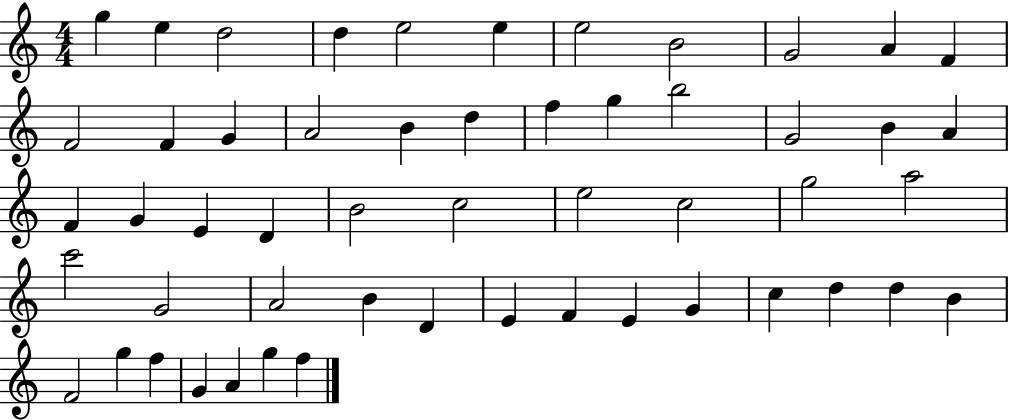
{
  \clef treble
  \numericTimeSignature
  \time 4/4
  \key c \major
  g''4 e''4 d''2 | d''4 e''2 e''4 | e''2 b'2 | g'2 a'4 f'4 | \break f'2 f'4 g'4 | a'2 b'4 d''4 | f''4 g''4 b''2 | g'2 b'4 a'4 | \break f'4 g'4 e'4 d'4 | b'2 c''2 | e''2 c''2 | g''2 a''2 | \break c'''2 g'2 | a'2 b'4 d'4 | e'4 f'4 e'4 g'4 | c''4 d''4 d''4 b'4 | \break f'2 g''4 f''4 | g'4 a'4 g''4 f''4 | \bar "|."
}